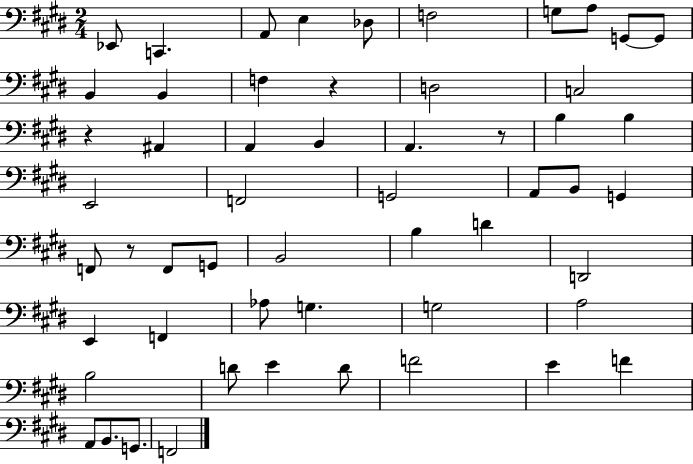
{
  \clef bass
  \numericTimeSignature
  \time 2/4
  \key e \major
  ees,8 c,4. | a,8 e4 des8 | f2 | g8 a8 g,8~ g,8 | \break b,4 b,4 | f4 r4 | d2 | c2 | \break r4 ais,4 | a,4 b,4 | a,4. r8 | b4 b4 | \break e,2 | f,2 | g,2 | a,8 b,8 g,4 | \break f,8 r8 f,8 g,8 | b,2 | b4 d'4 | d,2 | \break e,4 f,4 | aes8 g4. | g2 | a2 | \break b2 | d'8 e'4 d'8 | f'2 | e'4 f'4 | \break a,8 b,8. g,8. | f,2 | \bar "|."
}